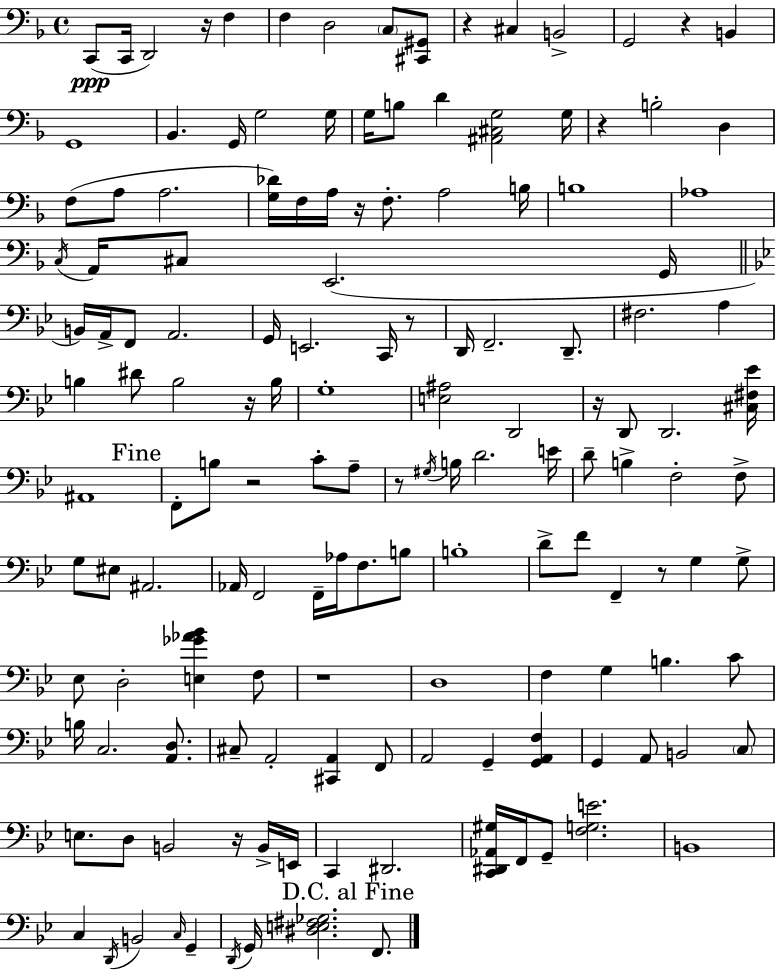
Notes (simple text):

C2/e C2/s D2/h R/s F3/q F3/q D3/h C3/e [C#2,G#2]/e R/q C#3/q B2/h G2/h R/q B2/q G2/w Bb2/q. G2/s G3/h G3/s G3/s B3/e D4/q [A#2,C#3,G3]/h G3/s R/q B3/h D3/q F3/e A3/e A3/h. [G3,Db4]/s F3/s A3/s R/s F3/e. A3/h B3/s B3/w Ab3/w {C3/s} A2/s C#3/e E2/h. G2/s B2/s A2/s F2/e A2/h. G2/s E2/h. C2/s R/e D2/s F2/h. D2/e. F#3/h. A3/q B3/q D#4/e B3/h R/s B3/s G3/w [E3,A#3]/h D2/h R/s D2/e D2/h. [C#3,F#3,Eb4]/s A#2/w F2/e B3/e R/h C4/e A3/e R/e {G#3/s} B3/s D4/h. E4/s D4/e B3/q F3/h F3/e G3/e E#3/e A#2/h. Ab2/s F2/h F2/s Ab3/s F3/e. B3/e B3/w D4/e F4/e F2/q R/e G3/q G3/e Eb3/e D3/h [E3,Gb4,Ab4,Bb4]/q F3/e R/w D3/w F3/q G3/q B3/q. C4/e B3/s C3/h. [A2,D3]/e. C#3/e A2/h [C#2,A2]/q F2/e A2/h G2/q [G2,A2,F3]/q G2/q A2/e B2/h C3/e E3/e. D3/e B2/h R/s B2/s E2/s C2/q D#2/h. [C2,D#2,Ab2,G#3]/s F2/s G2/e [F3,G3,E4]/h. B2/w C3/q {D2/s} B2/h {C3/s} G2/q {D2/s} G2/s [D#3,E3,F#3,Gb3]/h. F2/e.